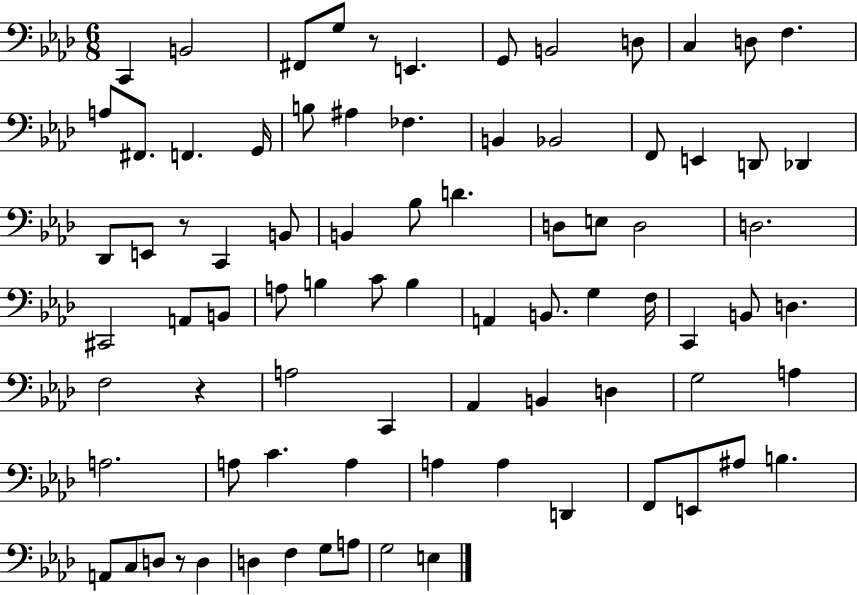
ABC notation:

X:1
T:
M:6/8
L:1/8
K:Ab clef=bass
C,,2 =B,,4 | ^F,, G, z =E,,3 | G,, =B,,4 =D, | C,2 =D, F,3 |
=A, ^F,,3/2 =F,,3 G,,/2 | =B, ^A,2 _F,3 | =B,,2 _B,,4 | F,, =E,,2 =D,, _D,,2 |
D,, =E,, z C,,2 =B,, | =B,,2 _B, =D3 | =D, =E, =D,4 | =D,6 |
^C,,4 =A,, =B,, | =A, =B,2 C =B,2 | =A,,2 =B,,3/2 G,2 F,/2 | C,,2 =B,, =D,3 |
F,4 z2 | =A,4 C,,2 | A,,2 =B,,2 =D,2 | G,4 =A,2 |
=A,6 | =A, C3 =A,2 | =A,2 =A,2 =D,,2 | F,, =E,, ^A, =B,3 |
=A,, C, =D, z =D,2 | =D,2 F,2 G, =A, | G,4 =E,2 |]